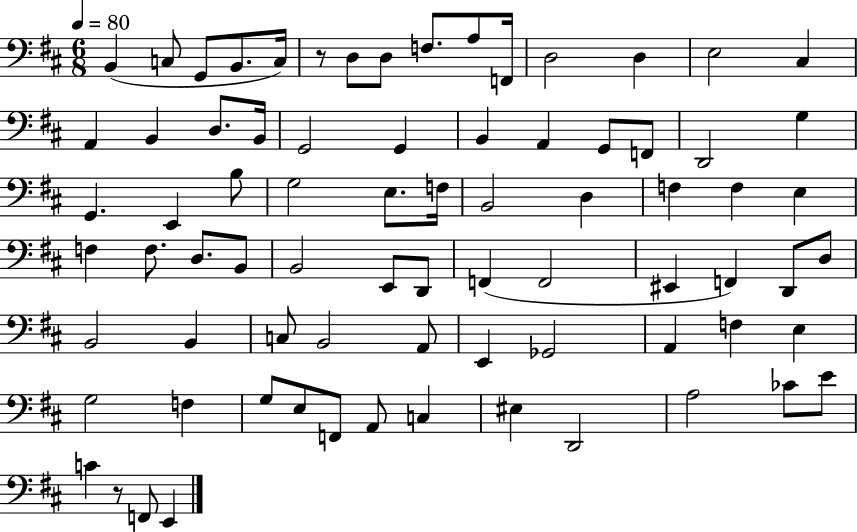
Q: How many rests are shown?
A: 2